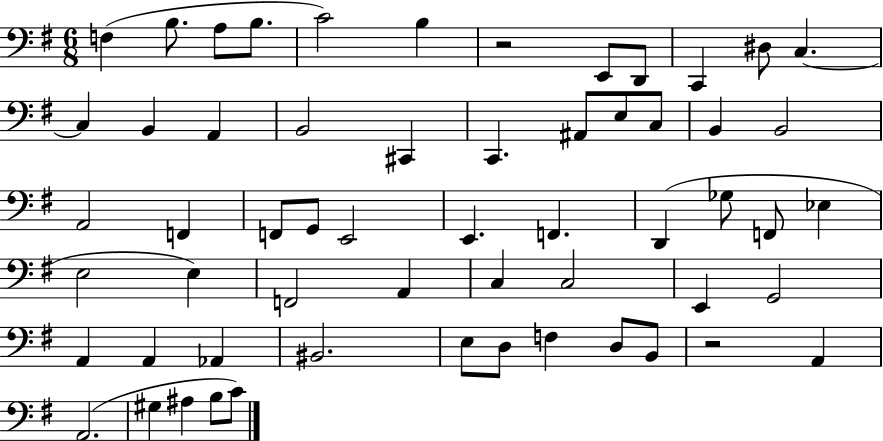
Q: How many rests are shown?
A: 2